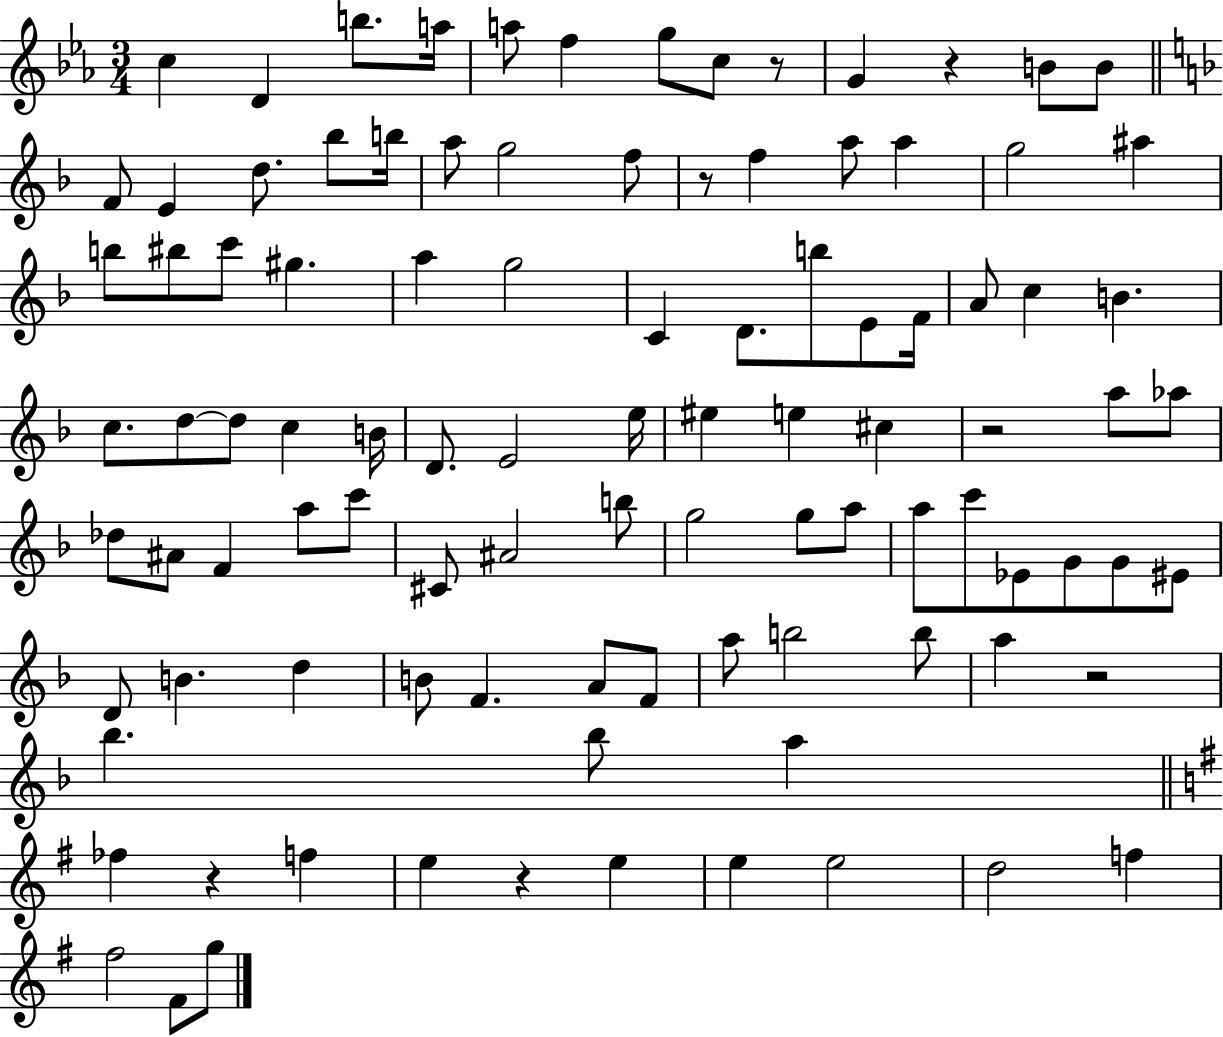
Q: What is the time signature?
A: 3/4